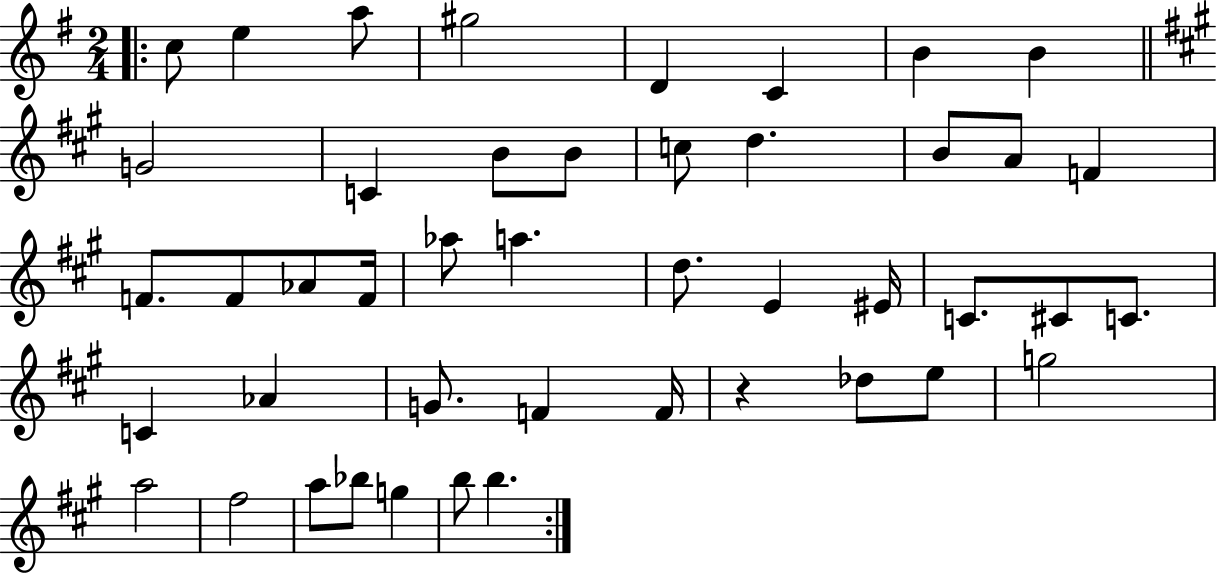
{
  \clef treble
  \numericTimeSignature
  \time 2/4
  \key g \major
  \repeat volta 2 { \bar ".|:" c''8 e''4 a''8 | gis''2 | d'4 c'4 | b'4 b'4 | \break \bar "||" \break \key a \major g'2 | c'4 b'8 b'8 | c''8 d''4. | b'8 a'8 f'4 | \break f'8. f'8 aes'8 f'16 | aes''8 a''4. | d''8. e'4 eis'16 | c'8. cis'8 c'8. | \break c'4 aes'4 | g'8. f'4 f'16 | r4 des''8 e''8 | g''2 | \break a''2 | fis''2 | a''8 bes''8 g''4 | b''8 b''4. | \break }
}